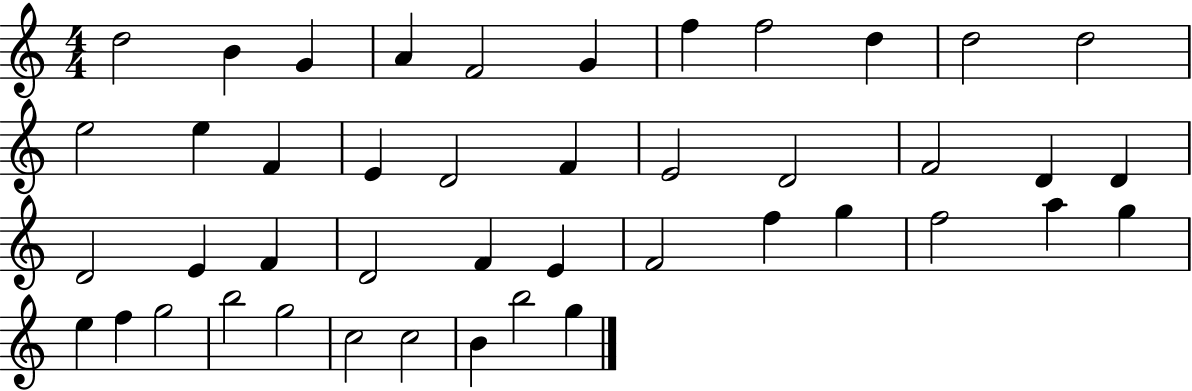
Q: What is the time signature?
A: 4/4